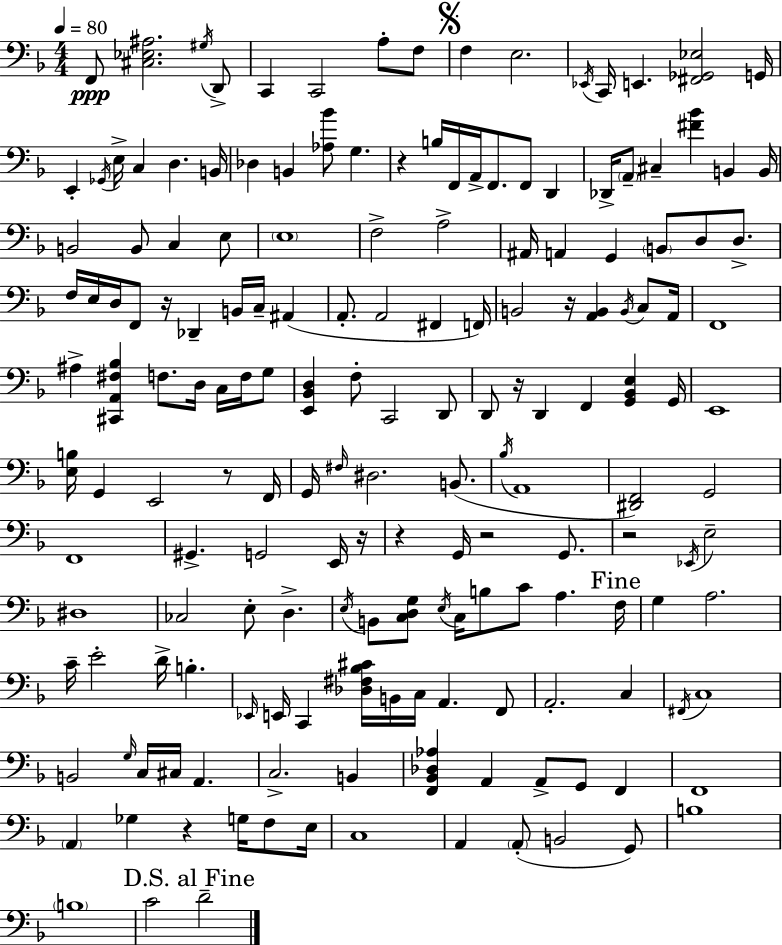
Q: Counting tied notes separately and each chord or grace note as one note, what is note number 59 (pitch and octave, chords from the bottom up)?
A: A2